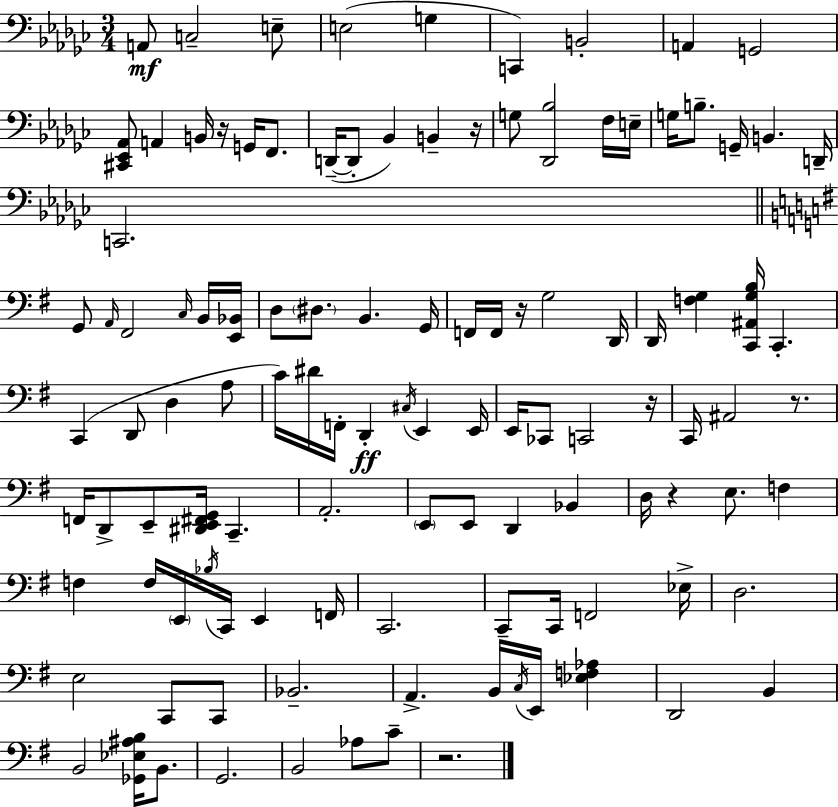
X:1
T:
M:3/4
L:1/8
K:Ebm clef=bass
!mf!=A,, !tenuto!=C,4 !tenuto!=E, | (=E,4 =G,2 | =C,,2) .=B,,4 | =A,,2 =G,,4 |
[^C,,E,,A,,] =A,,2 =B,,/2 z/2 =G,,/2 F,,3/2 | (!tenuto!=D,,/2- .=D,, B,,2) !tenuto!=B,,2 z/2 | =G, [D,,B,]4 F,/2 !tenuto!=E,/2 | =G,/2 !tenuto!=B,3/2 !tenuto!=G,,/2 =B,,3 !tenuto!=D,,/2 |
=C,,6 ||
K:Em clef=bass
G,, {A,,/2} F,,4 {C,/2} B,,/2 [E,,_B,,]/2 | D, ^D,3/2 B,,3 G,,/2 | =F,,/2 =F,,/2 z/2 G,4 D,,/2 | D,,/2 [=F,G,]2 [C,,^A,,G,B,]/2 .C,,3 |
(C,,2 D,, D,2 A, | C/2) ^D/2 .=F,,/2 !ff!.=D,,2 {/^C,/2} E,,2 E,,/2 | E,,/2 _C,, =C,,4 z/2 | C,,/2 ^A,,4 z3/2 |
=F,,/2 !accent!D,, !tenuto!E,, [^D,,E,,^F,,G,,]/2 !tenuto!C,,3 | .A,,6 | E,, E,, D,,2 _B,,2 | D,/2 z2 E,3/2 =F,2 |
=F,2 =F,/2 E,,/2 {/_B,/2} C,,/2 E,,2 =F,,/2 | C,,6 | !tenuto!C,, C,,/2 =F,,4 !accent!_E,/2 | D,6 |
E,4 C,, C,, | !tenuto!_B,,6 | !accent!A,,3 B,,/2 {/C,/2} E,,/2 [_E,=F,_A,]2 | D,,4 B,,2 |
B,,4 [_G,,_E,^A,B,]/2 B,,3/2 | G,,6 | B,,4 _A, !tenuto!C | z6 |]